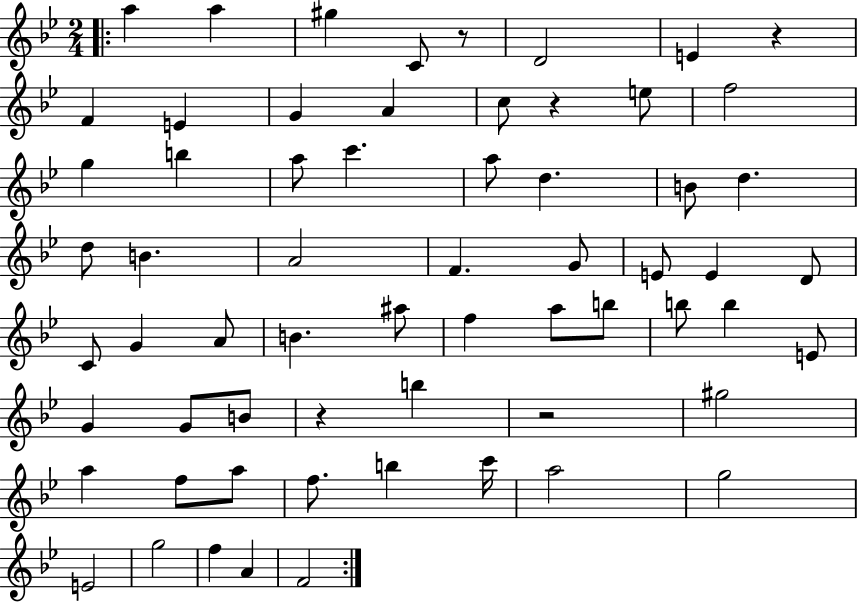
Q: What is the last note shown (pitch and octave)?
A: F4